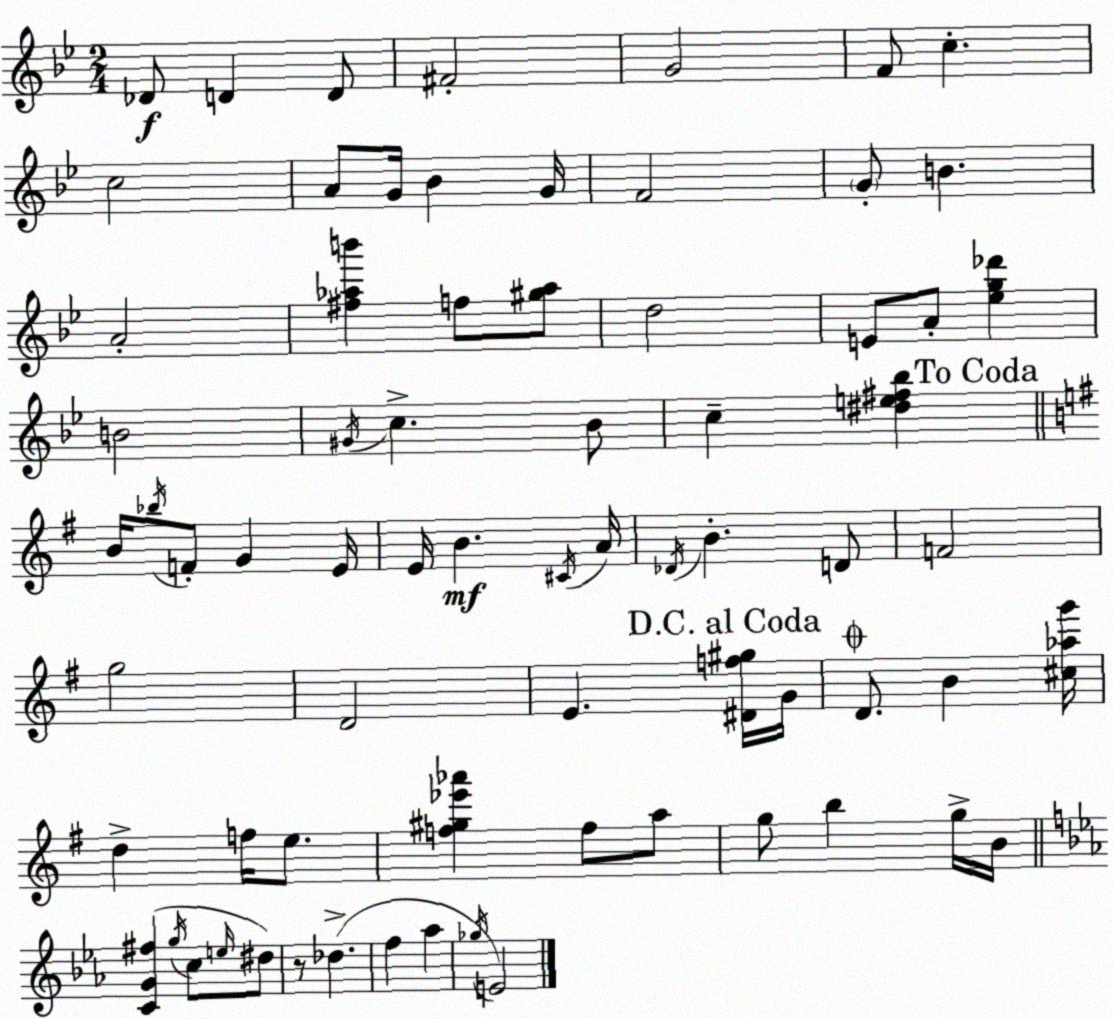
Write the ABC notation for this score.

X:1
T:
M:2/4
L:1/8
K:Gm
!f!_D =D2 =D | .^F4 | G4 | F .c3 |
c4 | A G/2 B2 G/2 | F4 | .G =B3 |
.A4 | [^f_a=b']2 =f [^g_a] | d4 | =E .A [_eg_d']2 |
=B4 | {/^G/2} !accent!c3 B | !tenuto!c2 [^d=e^fb]2 "^To Coda"||
K:G
B/2 {/_b/2} .=F G2 E/2 | E/2 !mf!B3 {/^C/2} A/2 | {/_D/2} .B3 =D | =F4 |
g4 | D4 | E3 [^D=f^g]/2 =G/2 "^D.C. al Coda"| !coda!D3/2 B2 [^c_ag']/2 |
!accent!d2 =f/2 e3/2 | [=f^g_e'_a']2 =f =a | g b2 !accent!g/2 B/2 ||
K:Eb
([CG^f]2 {/g/2} c {=e/2} ^d) | z (!accent!_d3 | f2 a2 | {/_g/2} =E4) |]